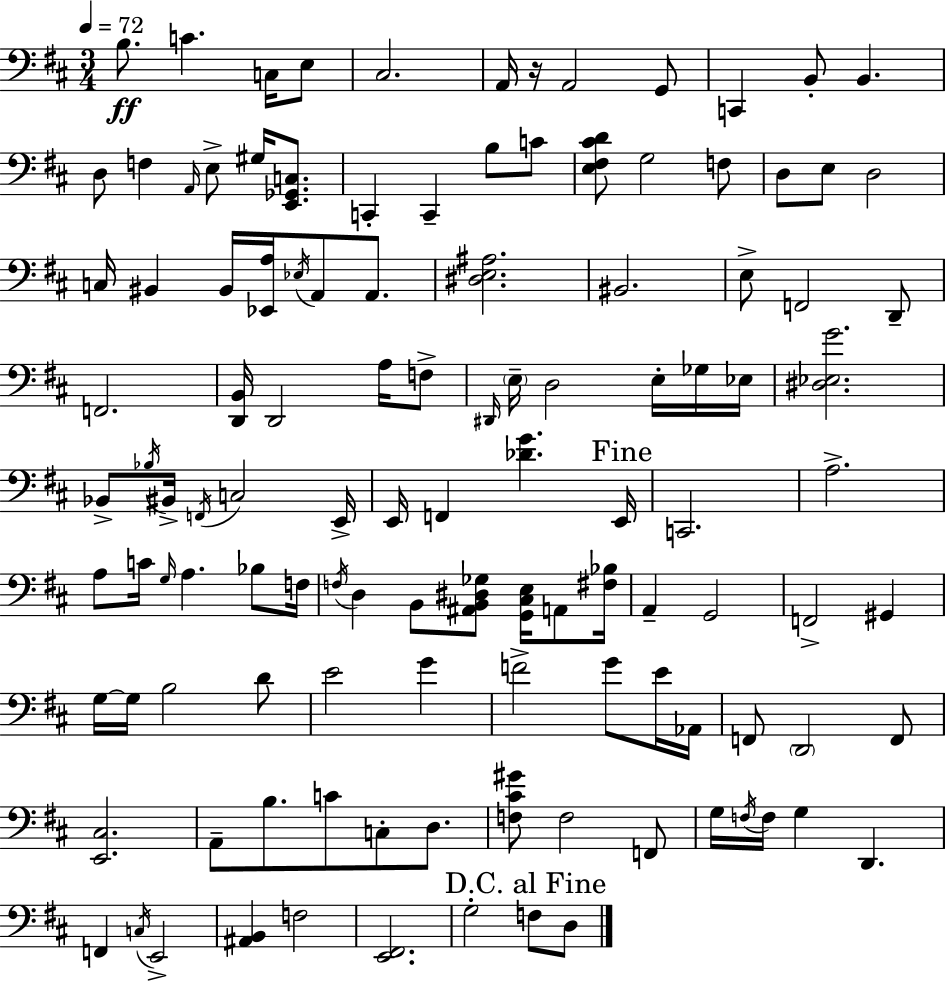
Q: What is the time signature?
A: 3/4